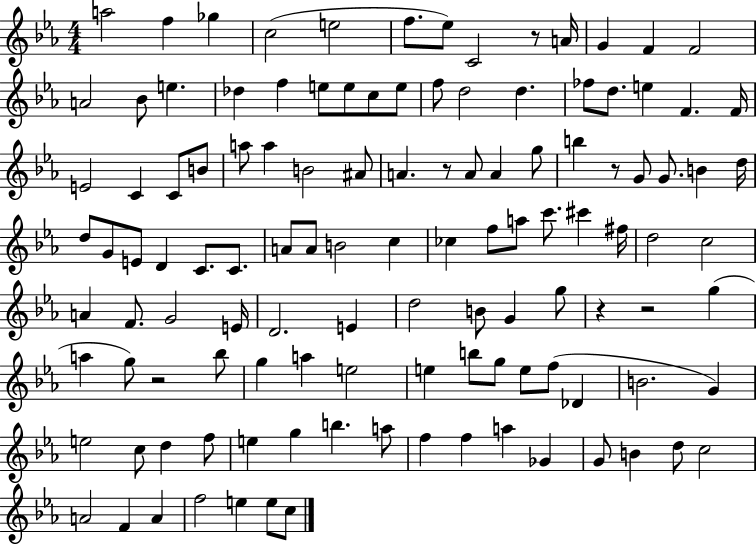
A5/h F5/q Gb5/q C5/h E5/h F5/e. Eb5/e C4/h R/e A4/s G4/q F4/q F4/h A4/h Bb4/e E5/q. Db5/q F5/q E5/e E5/e C5/e E5/e F5/e D5/h D5/q. Fb5/e D5/e. E5/q F4/q. F4/s E4/h C4/q C4/e B4/e A5/e A5/q B4/h A#4/e A4/q. R/e A4/e A4/q G5/e B5/q R/e G4/e G4/e. B4/q D5/s D5/e G4/e E4/e D4/q C4/e. C4/e. A4/e A4/e B4/h C5/q Cb5/q F5/e A5/e C6/e. C#6/q F#5/s D5/h C5/h A4/q F4/e. G4/h E4/s D4/h. E4/q D5/h B4/e G4/q G5/e R/q R/h G5/q A5/q G5/e R/h Bb5/e G5/q A5/q E5/h E5/q B5/e G5/e E5/e F5/e Db4/q B4/h. G4/q E5/h C5/e D5/q F5/e E5/q G5/q B5/q. A5/e F5/q F5/q A5/q Gb4/q G4/e B4/q D5/e C5/h A4/h F4/q A4/q F5/h E5/q E5/e C5/e